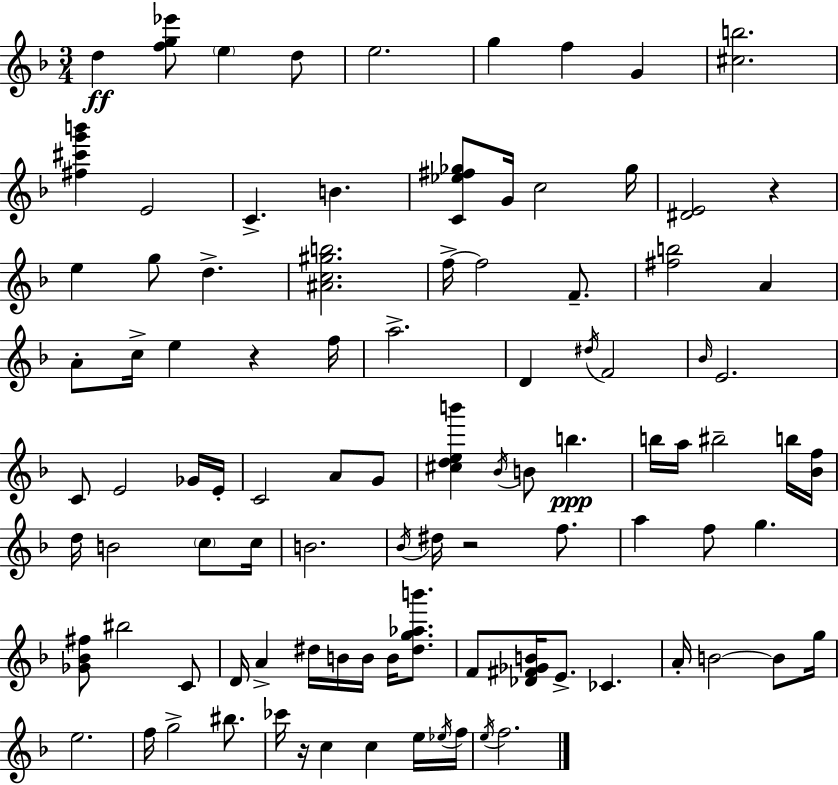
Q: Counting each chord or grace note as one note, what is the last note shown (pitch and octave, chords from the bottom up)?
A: F5